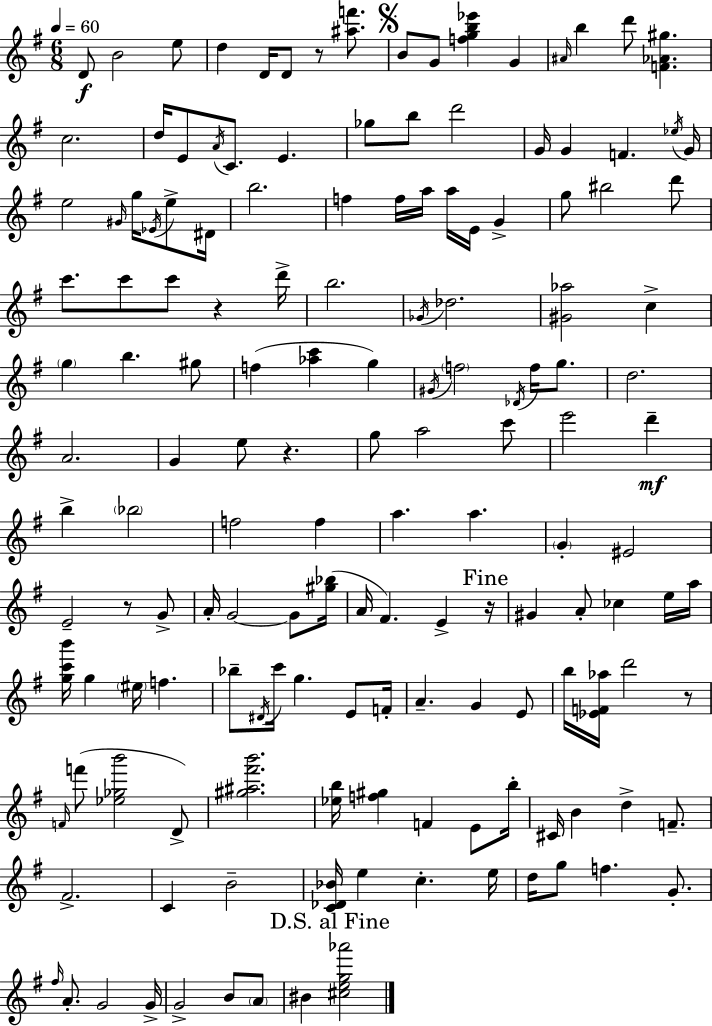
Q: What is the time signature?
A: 6/8